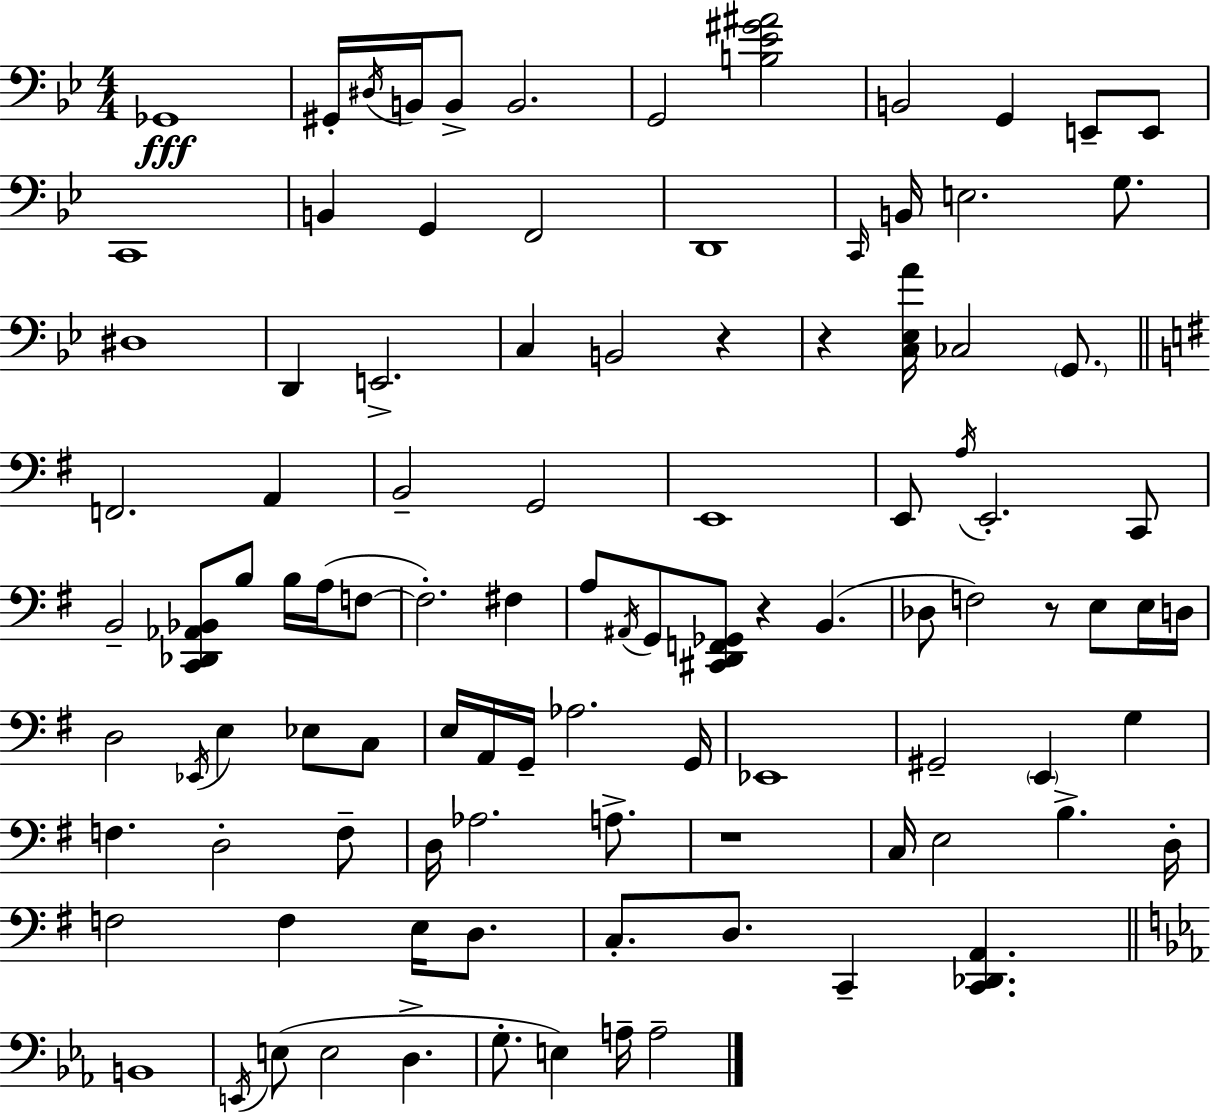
Gb2/w G#2/s {D#3/s} B2/s B2/e B2/h. G2/h [B3,Eb4,G#4,A#4]/h B2/h G2/q E2/e E2/e C2/w B2/q G2/q F2/h D2/w {C2/s} B2/s E3/h. G3/e. D#3/w D2/q E2/h. C3/q B2/h R/q R/q [C3,Eb3,A4]/s Cb3/h G2/e. F2/h. A2/q B2/h G2/h E2/w E2/e {A3/s} E2/h. C2/e B2/h [C2,Db2,Ab2,Bb2]/e B3/e B3/s A3/s F3/e F3/h. F#3/q A3/e {A#2/s} G2/e [C#2,D2,F2,Gb2]/e R/q B2/q. Db3/e F3/h R/e E3/e E3/s D3/s D3/h {Eb2/s} E3/q Eb3/e C3/e E3/s A2/s G2/s Ab3/h. G2/s Eb2/w G#2/h E2/q G3/q F3/q. D3/h F3/e D3/s Ab3/h. A3/e. R/w C3/s E3/h B3/q. D3/s F3/h F3/q E3/s D3/e. C3/e. D3/e. C2/q [C2,Db2,A2]/q. B2/w {E2/s} E3/e E3/h D3/q. G3/e. E3/q A3/s A3/h